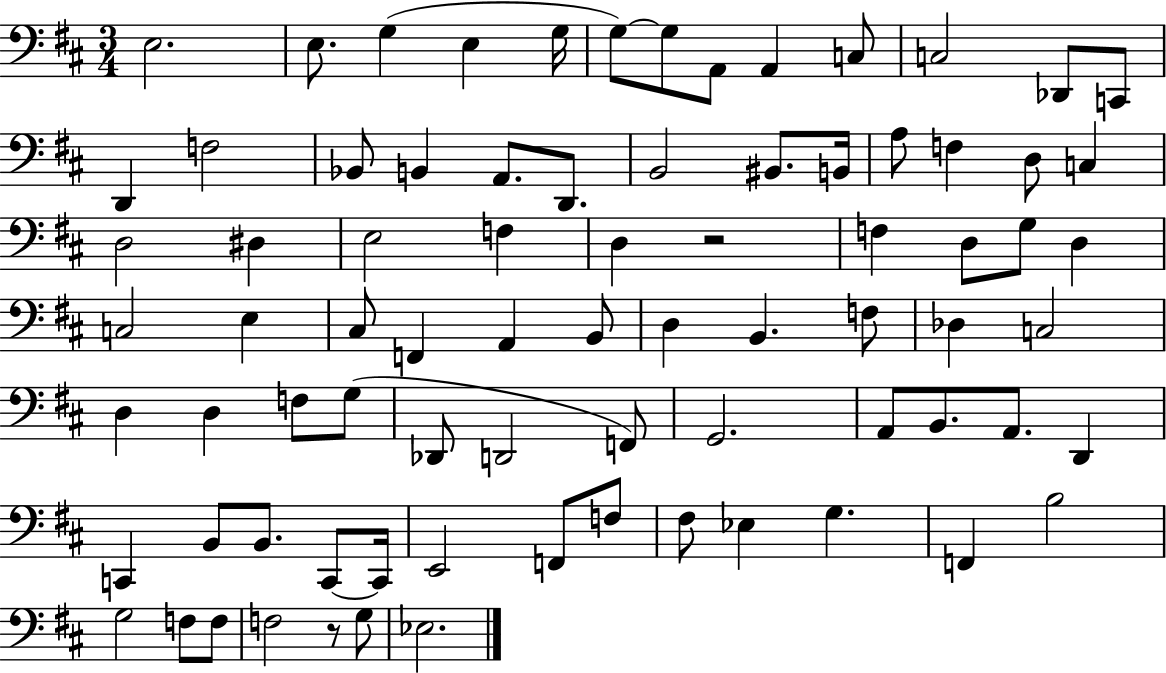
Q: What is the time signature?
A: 3/4